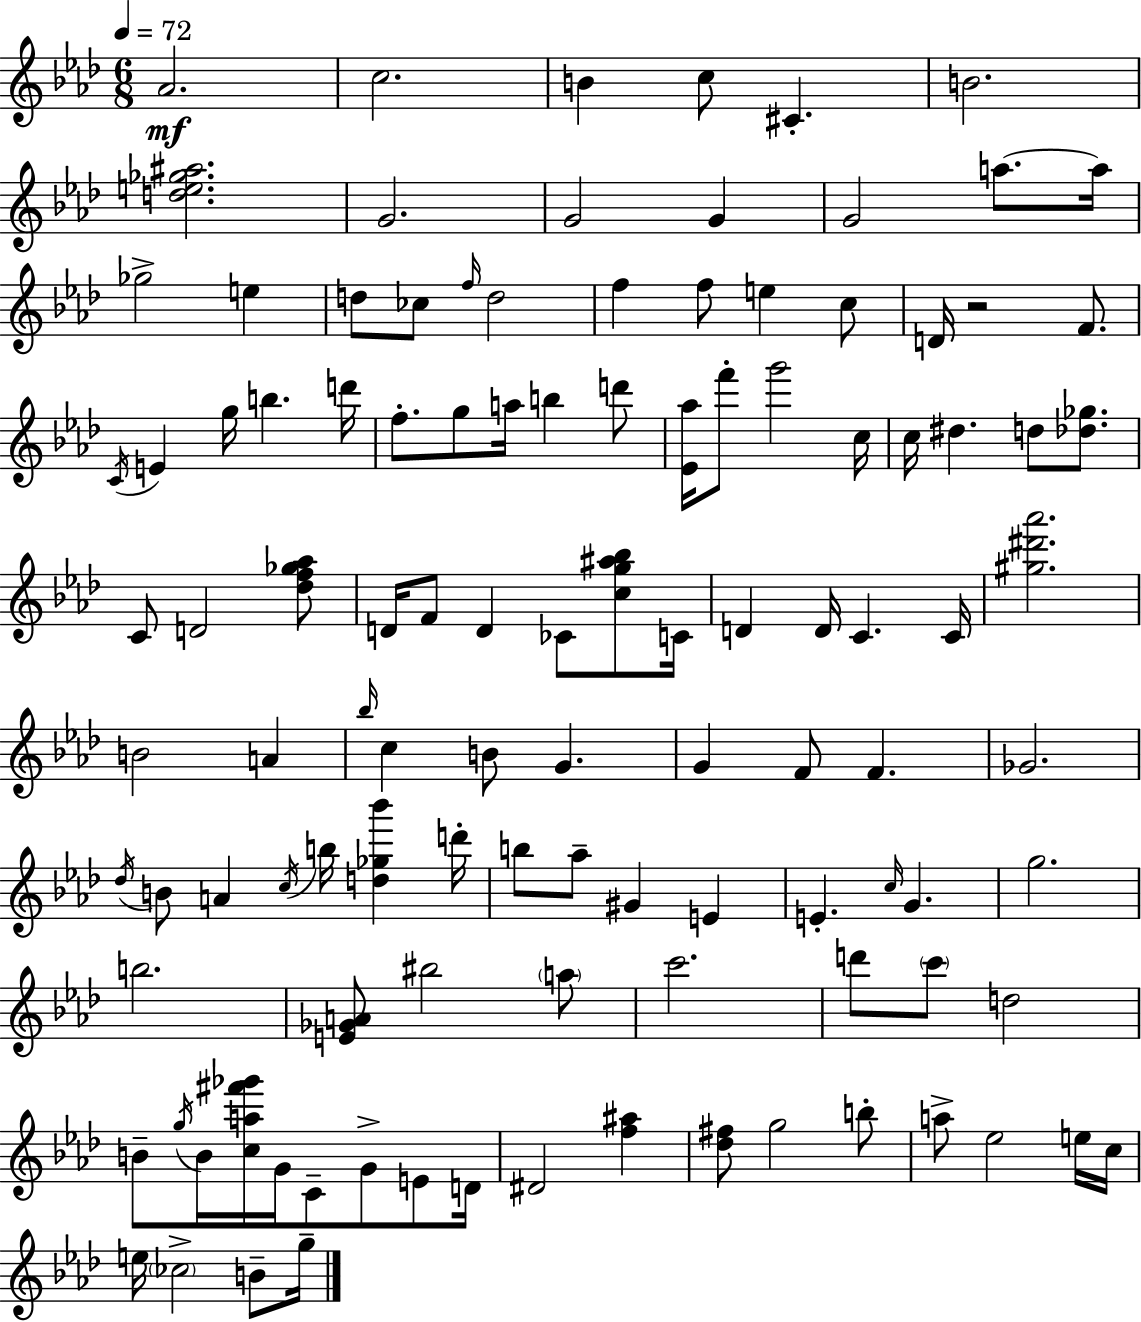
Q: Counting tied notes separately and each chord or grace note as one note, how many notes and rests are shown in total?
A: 113